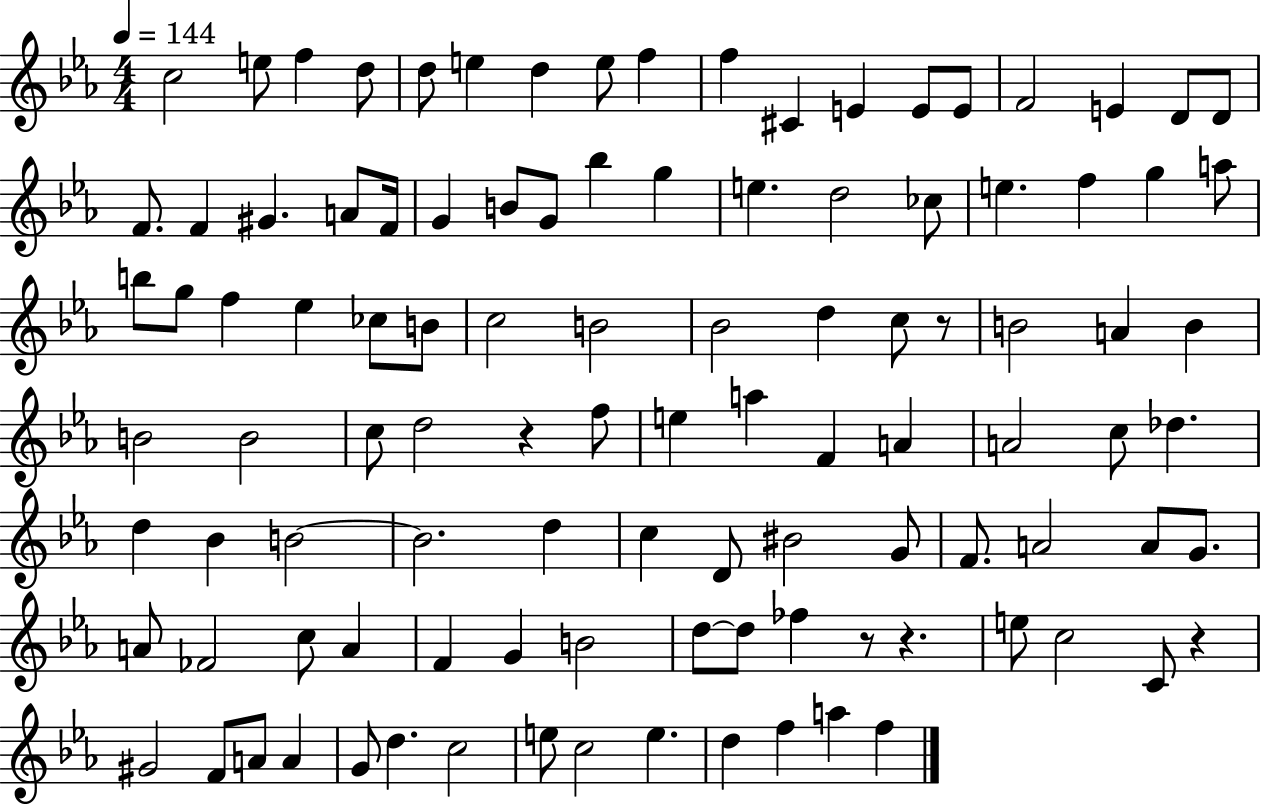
{
  \clef treble
  \numericTimeSignature
  \time 4/4
  \key ees \major
  \tempo 4 = 144
  c''2 e''8 f''4 d''8 | d''8 e''4 d''4 e''8 f''4 | f''4 cis'4 e'4 e'8 e'8 | f'2 e'4 d'8 d'8 | \break f'8. f'4 gis'4. a'8 f'16 | g'4 b'8 g'8 bes''4 g''4 | e''4. d''2 ces''8 | e''4. f''4 g''4 a''8 | \break b''8 g''8 f''4 ees''4 ces''8 b'8 | c''2 b'2 | bes'2 d''4 c''8 r8 | b'2 a'4 b'4 | \break b'2 b'2 | c''8 d''2 r4 f''8 | e''4 a''4 f'4 a'4 | a'2 c''8 des''4. | \break d''4 bes'4 b'2~ | b'2. d''4 | c''4 d'8 bis'2 g'8 | f'8. a'2 a'8 g'8. | \break a'8 fes'2 c''8 a'4 | f'4 g'4 b'2 | d''8~ d''8 fes''4 r8 r4. | e''8 c''2 c'8 r4 | \break gis'2 f'8 a'8 a'4 | g'8 d''4. c''2 | e''8 c''2 e''4. | d''4 f''4 a''4 f''4 | \break \bar "|."
}